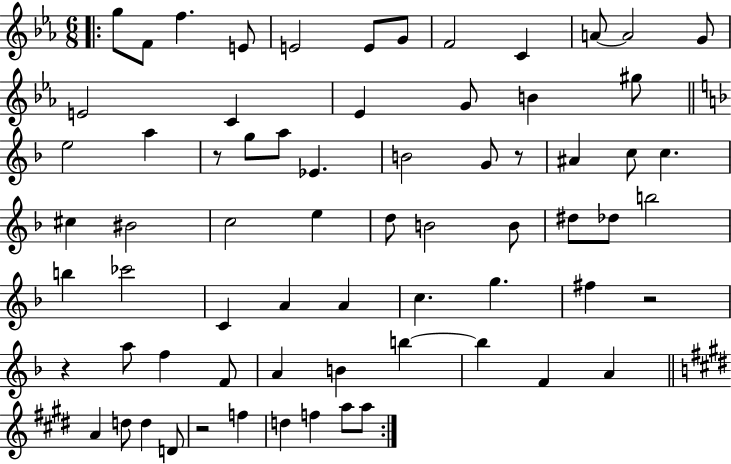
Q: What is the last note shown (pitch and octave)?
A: A5